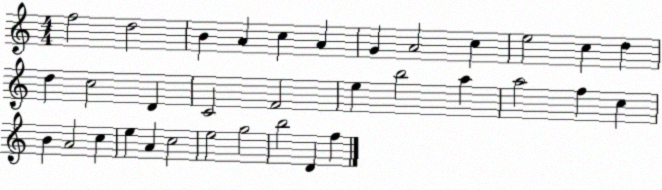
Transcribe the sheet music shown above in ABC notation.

X:1
T:
M:4/4
L:1/8
K:C
f4 d4 | B2 A2 c2 A2 | G2 A4 c2 | e4 c2 d2 |
d2 c4 D2 | C4 F4 | e2 b4 a2 | a4 f2 c2 |
B2 A4 c2 | e2 A2 c4 | e4 g4 | b4 D2 f2 |]